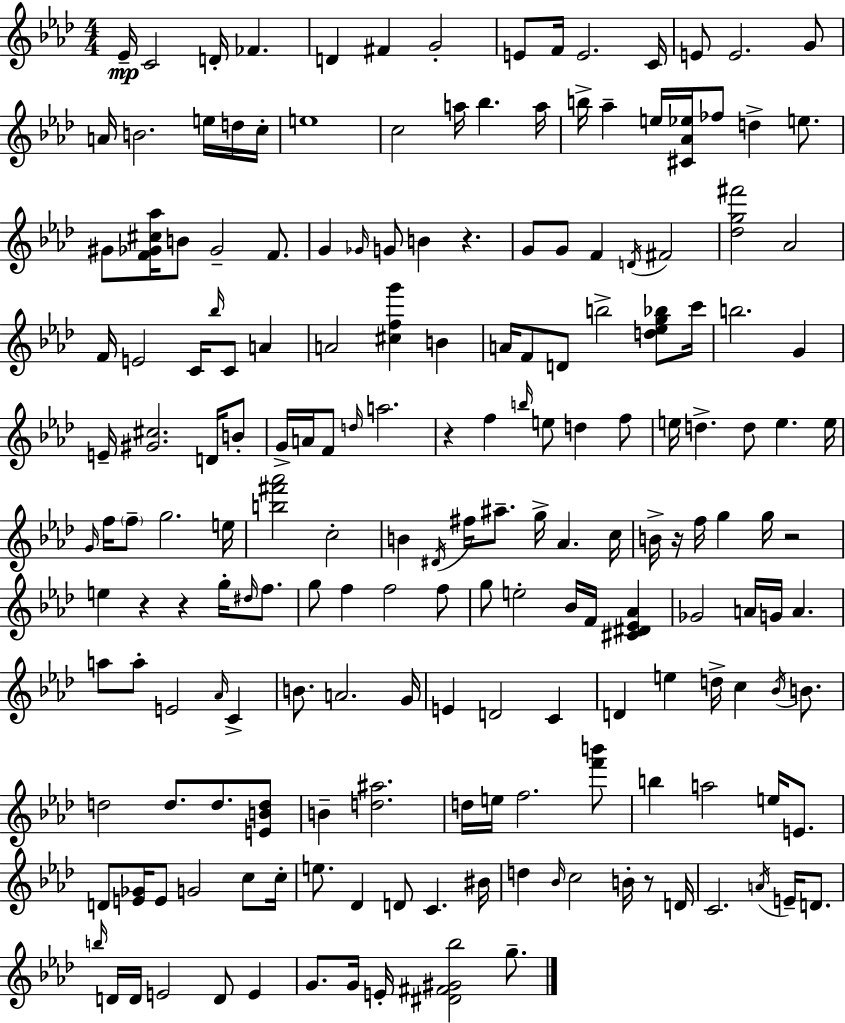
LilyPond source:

{
  \clef treble
  \numericTimeSignature
  \time 4/4
  \key aes \major
  ees'16--\mp c'2 d'16-. fes'4. | d'4 fis'4 g'2-. | e'8 f'16 e'2. c'16 | e'8 e'2. g'8 | \break a'16 b'2. e''16 d''16 c''16-. | e''1 | c''2 a''16 bes''4. a''16 | b''16-> aes''4-- e''16 <cis' aes' ees''>16 fes''8 d''4-> e''8. | \break gis'8 <f' ges' cis'' aes''>16 b'8 ges'2-- f'8. | g'4 \grace { ges'16 } g'8 b'4 r4. | g'8 g'8 f'4 \acciaccatura { d'16 } fis'2 | <des'' g'' fis'''>2 aes'2 | \break f'16 e'2 c'16 \grace { bes''16 } c'8 a'4 | a'2 <cis'' f'' g'''>4 b'4 | a'16 f'8 d'8 b''2-> <d'' ees'' g'' bes''>8 c'''16 | b''2. g'4 | \break e'16-- <gis' cis''>2. d'16 b'8-. | g'16-> a'16 f'8 \grace { d''16 } a''2. | r4 f''4 \grace { b''16 } e''8 d''4 f''8 | e''16 d''4.-> d''8 e''4. e''16 | \break \grace { g'16 } f''16 \parenthesize f''8-- g''2. e''16 | <b'' fis''' aes'''>2 c''2-. | b'4 \acciaccatura { dis'16 } fis''16 ais''8.-- g''16-> aes'4. c''16 | b'16-> r16 f''16 g''4 g''16 r2 | \break e''4 r4 r4 g''16-. \grace { dis''16 } f''8. | g''8 f''4 f''2 f''8 | g''8 e''2-. bes'16 f'16 <cis' dis' ees' aes'>4 | ges'2 a'16 g'16 a'4. | \break a''8 a''8-. e'2 \grace { aes'16 } c'4-> | b'8. a'2. g'16 | e'4 d'2 c'4 | d'4 e''4 d''16-> c''4 \acciaccatura { bes'16 } b'8. | \break d''2 d''8. d''8. <e' b' d''>8 | b'4-- <d'' ais''>2. | d''16 e''16 f''2. <f''' b'''>8 | b''4 a''2 e''16 e'8. | \break d'8 <e' ges'>16 e'8 g'2 c''8 c''16-. | e''8. des'4 d'8 c'4. bis'16 | d''4 \grace { bes'16 } c''2 b'16-. r8 d'16 | c'2. \acciaccatura { a'16 } e'16-- d'8. | \break \grace { b''16 } d'16 d'16 e'2 d'8 e'4 | g'8. g'16 e'16-. <dis' fis' gis' bes''>2 g''8.-- | \bar "|."
}